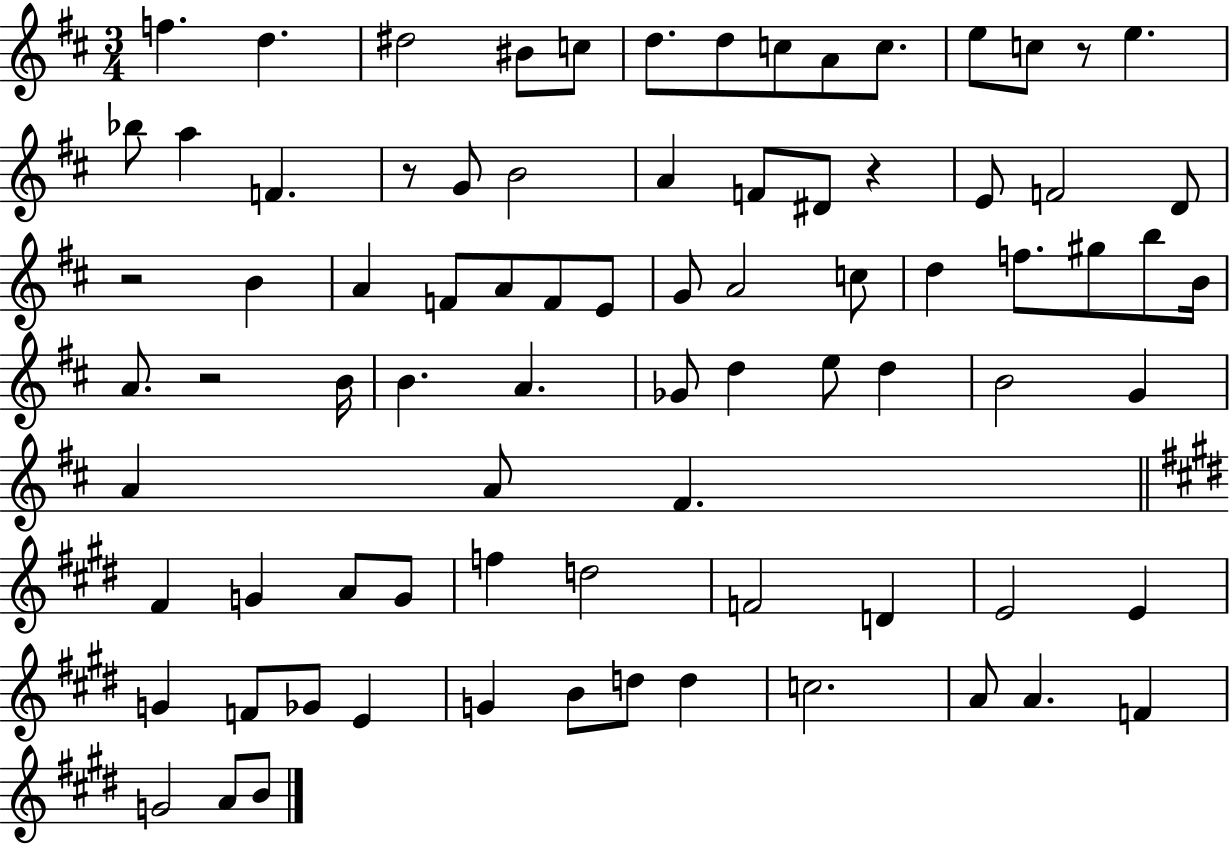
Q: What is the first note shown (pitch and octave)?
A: F5